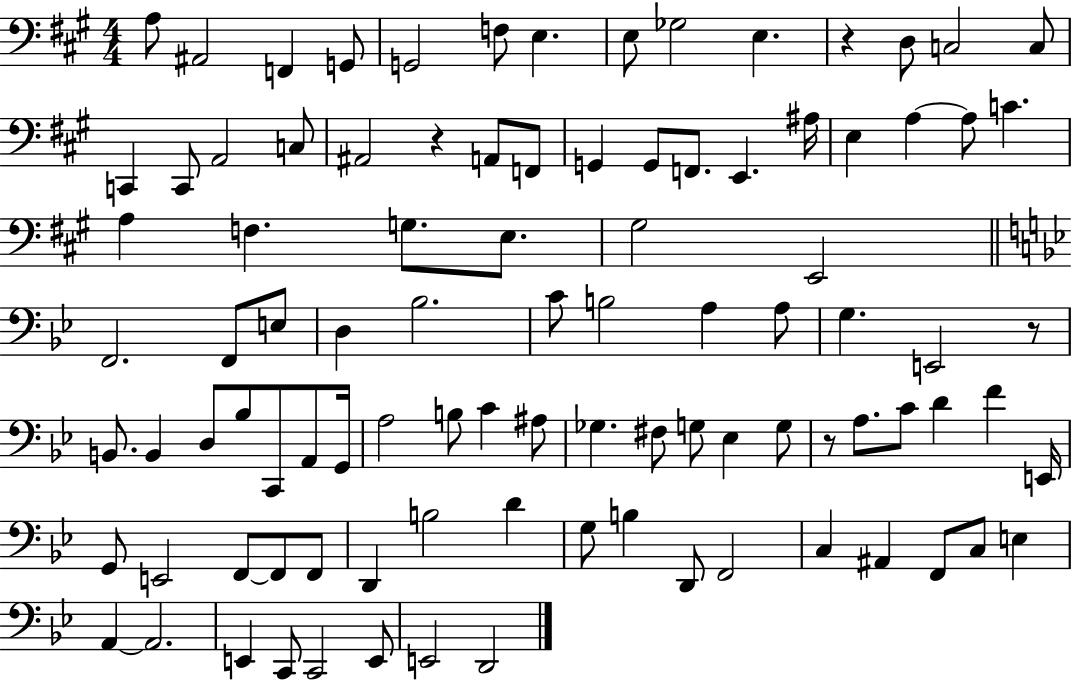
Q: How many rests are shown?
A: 4